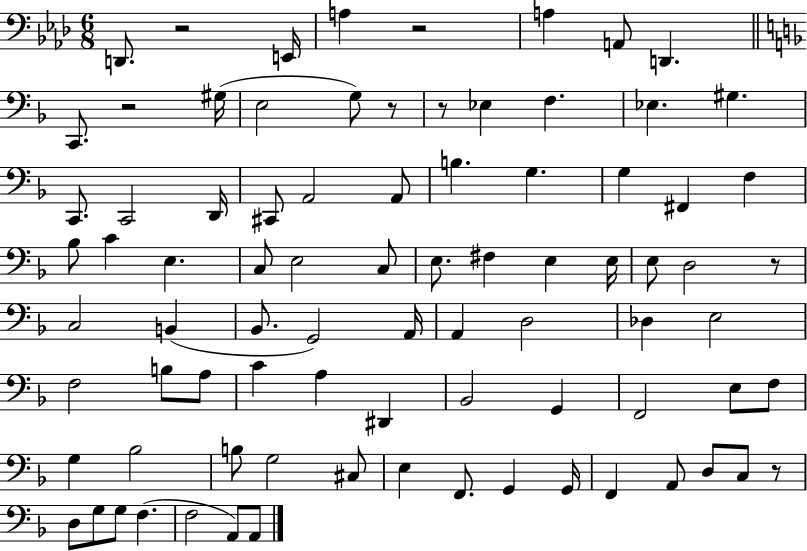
{
  \clef bass
  \numericTimeSignature
  \time 6/8
  \key aes \major
  d,8. r2 e,16 | a4 r2 | a4 a,8 d,4. | \bar "||" \break \key d \minor c,8. r2 gis16( | e2 g8) r8 | r8 ees4 f4. | ees4. gis4. | \break c,8. c,2 d,16 | cis,8 a,2 a,8 | b4. g4. | g4 fis,4 f4 | \break bes8 c'4 e4. | c8 e2 c8 | e8. fis4 e4 e16 | e8 d2 r8 | \break c2 b,4( | bes,8. g,2) a,16 | a,4 d2 | des4 e2 | \break f2 b8 a8 | c'4 a4 dis,4 | bes,2 g,4 | f,2 e8 f8 | \break g4 bes2 | b8 g2 cis8 | e4 f,8. g,4 g,16 | f,4 a,8 d8 c8 r8 | \break d8 g8 g8 f4.( | f2 a,8) a,8 | \bar "|."
}